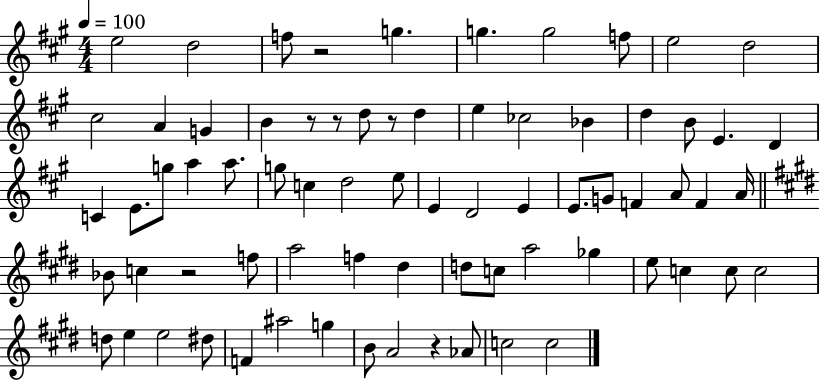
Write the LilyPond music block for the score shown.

{
  \clef treble
  \numericTimeSignature
  \time 4/4
  \key a \major
  \tempo 4 = 100
  e''2 d''2 | f''8 r2 g''4. | g''4. g''2 f''8 | e''2 d''2 | \break cis''2 a'4 g'4 | b'4 r8 r8 d''8 r8 d''4 | e''4 ces''2 bes'4 | d''4 b'8 e'4. d'4 | \break c'4 e'8. g''8 a''4 a''8. | g''8 c''4 d''2 e''8 | e'4 d'2 e'4 | e'8. g'8 f'4 a'8 f'4 a'16 | \break \bar "||" \break \key e \major bes'8 c''4 r2 f''8 | a''2 f''4 dis''4 | d''8 c''8 a''2 ges''4 | e''8 c''4 c''8 c''2 | \break d''8 e''4 e''2 dis''8 | f'4 ais''2 g''4 | b'8 a'2 r4 aes'8 | c''2 c''2 | \break \bar "|."
}